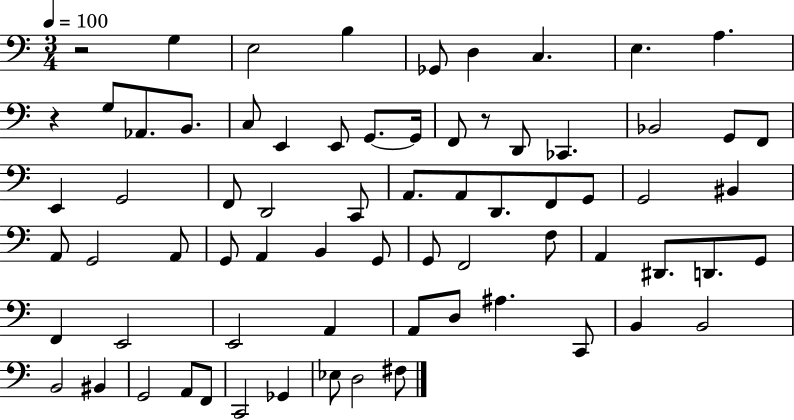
R/h G3/q E3/h B3/q Gb2/e D3/q C3/q. E3/q. A3/q. R/q G3/e Ab2/e. B2/e. C3/e E2/q E2/e G2/e. G2/s F2/e R/e D2/e Cb2/q. Bb2/h G2/e F2/e E2/q G2/h F2/e D2/h C2/e A2/e. A2/e D2/e. F2/e G2/e G2/h B#2/q A2/e G2/h A2/e G2/e A2/q B2/q G2/e G2/e F2/h F3/e A2/q D#2/e. D2/e. G2/e F2/q E2/h E2/h A2/q A2/e D3/e A#3/q. C2/e B2/q B2/h B2/h B#2/q G2/h A2/e F2/e C2/h Gb2/q Eb3/e D3/h F#3/e